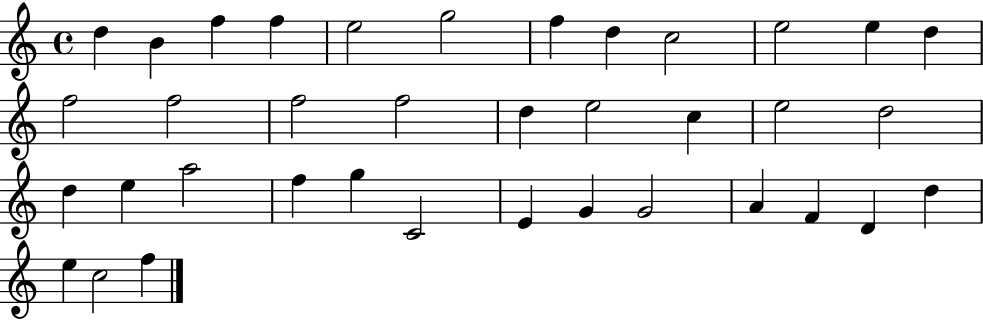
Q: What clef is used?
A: treble